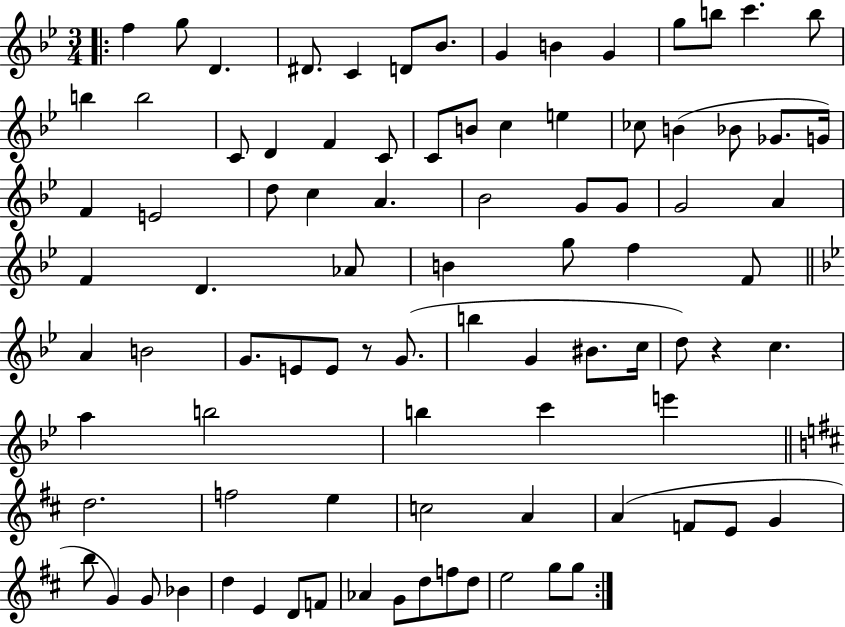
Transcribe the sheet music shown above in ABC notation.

X:1
T:
M:3/4
L:1/8
K:Bb
|: f2 g D3 | ^D3/2 C2 =D B3/2 | G2 =B2 G2 | g =b c'3 =b |
=b2 =b4 | C D2 F2 C | C =B c2 =e2 | _c (=B2 _B _G3/2 =G/2) |
F2 =E4 | d c2 A3 | B4 G G | G4 A2 |
F2 D3 _A | =B2 g f2 F ||
K:Bb
A2 =B4 | G3/2 =E =E z (G3/2 | =b2 G2 ^B3/2 c/2 | d) z2 c3 |
a2 =b4 | =b2 c'2 =e'2 ||
K:Bm
d6 | =f4 e2 | =c4 A2 | (A2 =F E G2 |
b G2) G _B2 | d2 E2 D =F | _A2 G d =f d | e4 g g :|